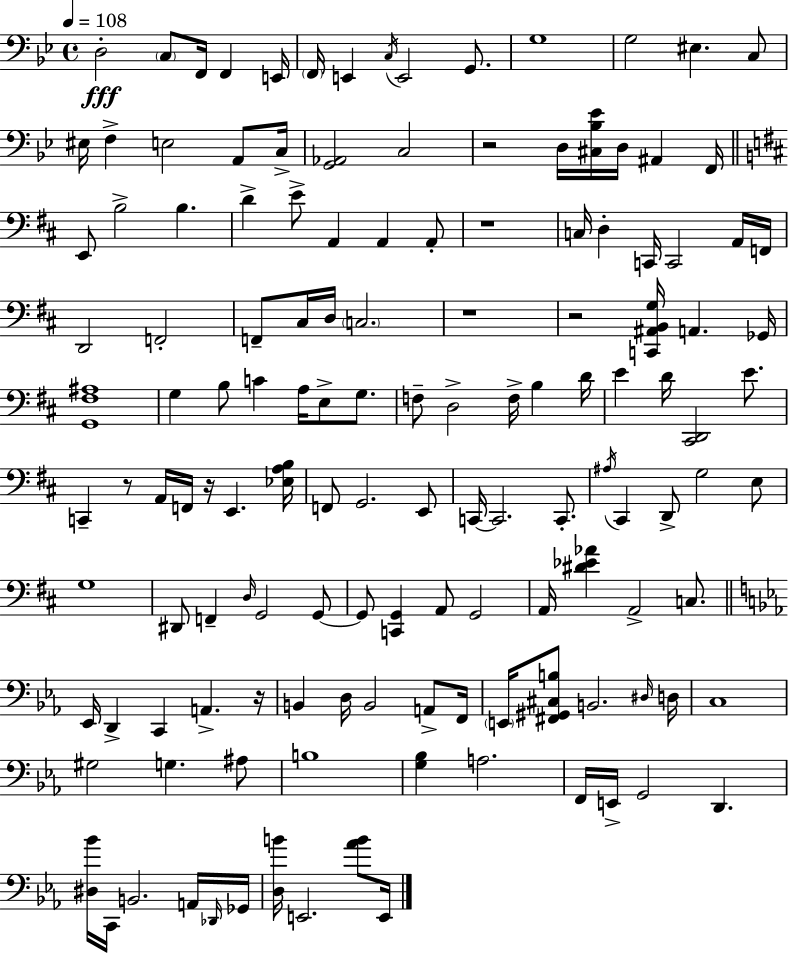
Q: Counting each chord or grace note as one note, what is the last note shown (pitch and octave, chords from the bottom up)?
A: E2